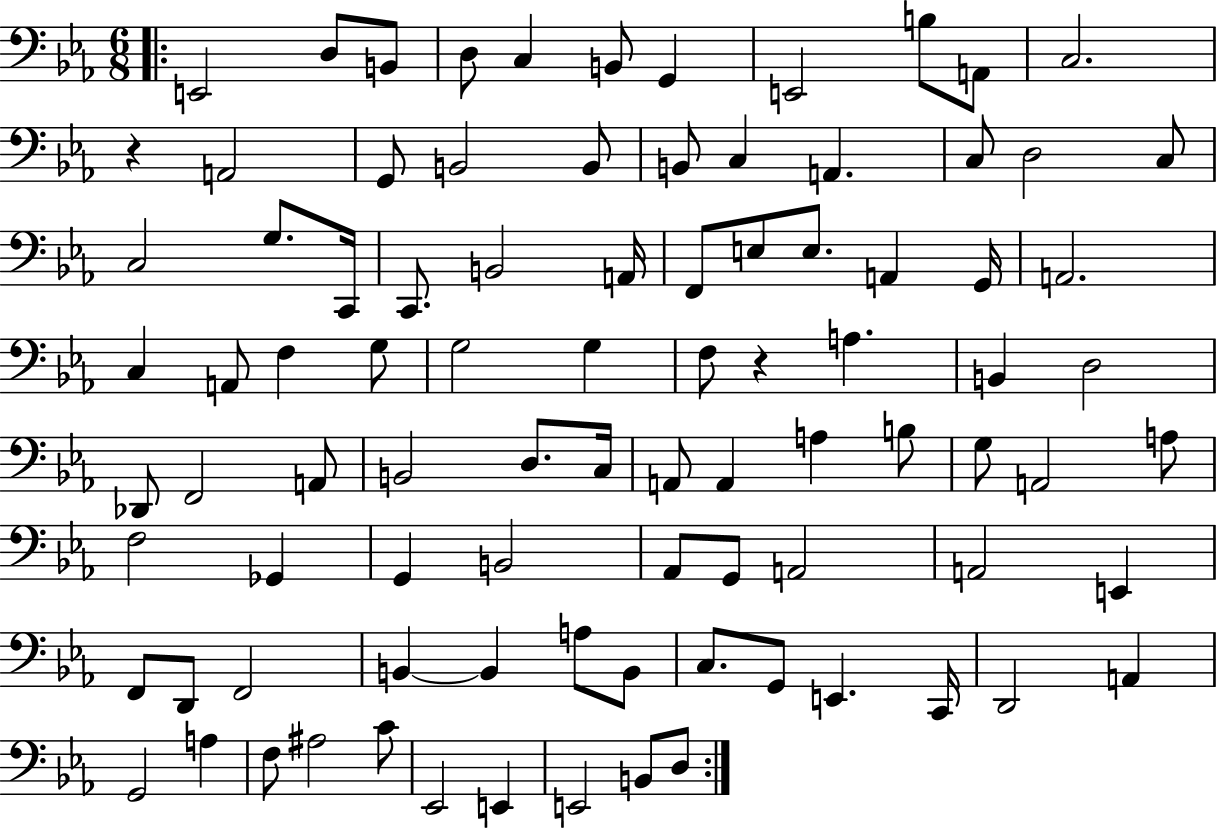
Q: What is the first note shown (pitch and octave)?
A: E2